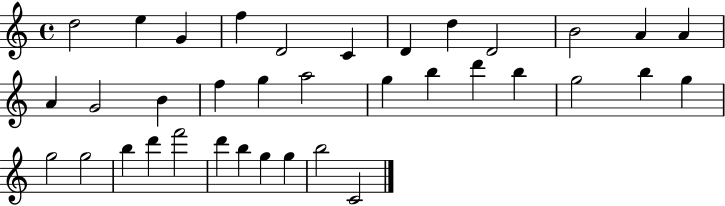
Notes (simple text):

D5/h E5/q G4/q F5/q D4/h C4/q D4/q D5/q D4/h B4/h A4/q A4/q A4/q G4/h B4/q F5/q G5/q A5/h G5/q B5/q D6/q B5/q G5/h B5/q G5/q G5/h G5/h B5/q D6/q F6/h D6/q B5/q G5/q G5/q B5/h C4/h